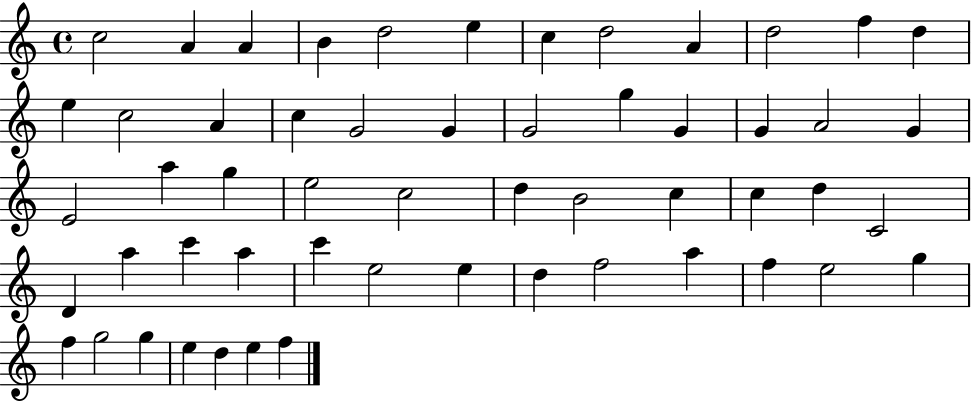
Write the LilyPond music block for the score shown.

{
  \clef treble
  \time 4/4
  \defaultTimeSignature
  \key c \major
  c''2 a'4 a'4 | b'4 d''2 e''4 | c''4 d''2 a'4 | d''2 f''4 d''4 | \break e''4 c''2 a'4 | c''4 g'2 g'4 | g'2 g''4 g'4 | g'4 a'2 g'4 | \break e'2 a''4 g''4 | e''2 c''2 | d''4 b'2 c''4 | c''4 d''4 c'2 | \break d'4 a''4 c'''4 a''4 | c'''4 e''2 e''4 | d''4 f''2 a''4 | f''4 e''2 g''4 | \break f''4 g''2 g''4 | e''4 d''4 e''4 f''4 | \bar "|."
}